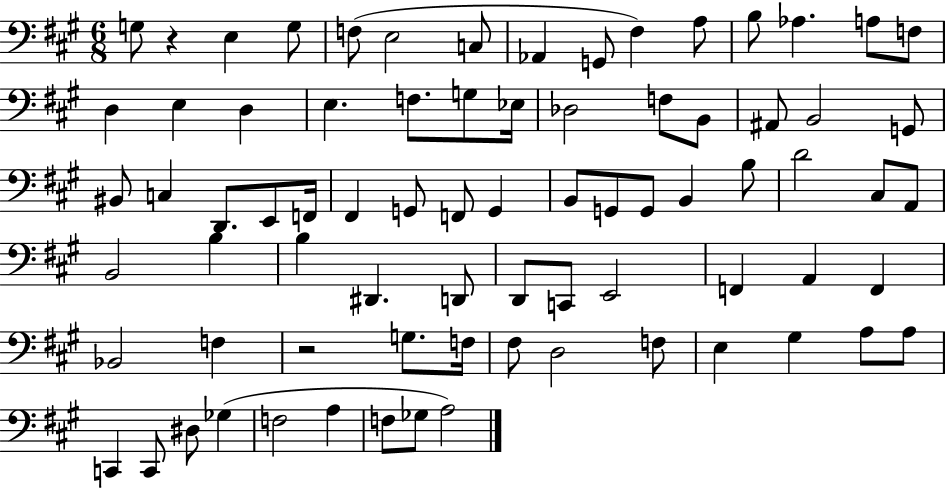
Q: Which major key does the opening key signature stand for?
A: A major